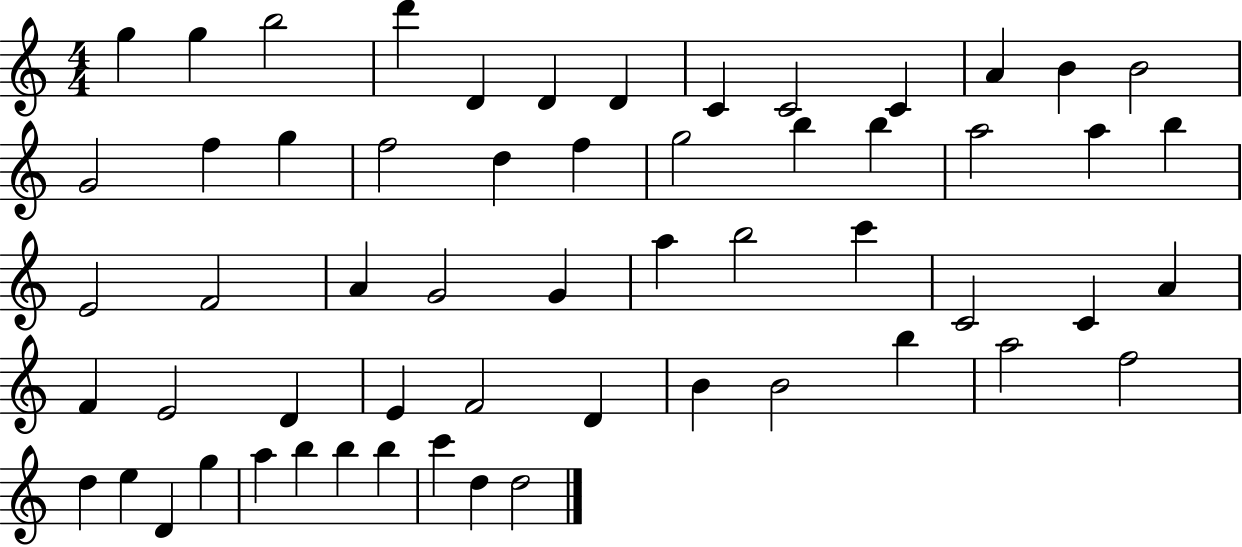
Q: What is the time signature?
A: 4/4